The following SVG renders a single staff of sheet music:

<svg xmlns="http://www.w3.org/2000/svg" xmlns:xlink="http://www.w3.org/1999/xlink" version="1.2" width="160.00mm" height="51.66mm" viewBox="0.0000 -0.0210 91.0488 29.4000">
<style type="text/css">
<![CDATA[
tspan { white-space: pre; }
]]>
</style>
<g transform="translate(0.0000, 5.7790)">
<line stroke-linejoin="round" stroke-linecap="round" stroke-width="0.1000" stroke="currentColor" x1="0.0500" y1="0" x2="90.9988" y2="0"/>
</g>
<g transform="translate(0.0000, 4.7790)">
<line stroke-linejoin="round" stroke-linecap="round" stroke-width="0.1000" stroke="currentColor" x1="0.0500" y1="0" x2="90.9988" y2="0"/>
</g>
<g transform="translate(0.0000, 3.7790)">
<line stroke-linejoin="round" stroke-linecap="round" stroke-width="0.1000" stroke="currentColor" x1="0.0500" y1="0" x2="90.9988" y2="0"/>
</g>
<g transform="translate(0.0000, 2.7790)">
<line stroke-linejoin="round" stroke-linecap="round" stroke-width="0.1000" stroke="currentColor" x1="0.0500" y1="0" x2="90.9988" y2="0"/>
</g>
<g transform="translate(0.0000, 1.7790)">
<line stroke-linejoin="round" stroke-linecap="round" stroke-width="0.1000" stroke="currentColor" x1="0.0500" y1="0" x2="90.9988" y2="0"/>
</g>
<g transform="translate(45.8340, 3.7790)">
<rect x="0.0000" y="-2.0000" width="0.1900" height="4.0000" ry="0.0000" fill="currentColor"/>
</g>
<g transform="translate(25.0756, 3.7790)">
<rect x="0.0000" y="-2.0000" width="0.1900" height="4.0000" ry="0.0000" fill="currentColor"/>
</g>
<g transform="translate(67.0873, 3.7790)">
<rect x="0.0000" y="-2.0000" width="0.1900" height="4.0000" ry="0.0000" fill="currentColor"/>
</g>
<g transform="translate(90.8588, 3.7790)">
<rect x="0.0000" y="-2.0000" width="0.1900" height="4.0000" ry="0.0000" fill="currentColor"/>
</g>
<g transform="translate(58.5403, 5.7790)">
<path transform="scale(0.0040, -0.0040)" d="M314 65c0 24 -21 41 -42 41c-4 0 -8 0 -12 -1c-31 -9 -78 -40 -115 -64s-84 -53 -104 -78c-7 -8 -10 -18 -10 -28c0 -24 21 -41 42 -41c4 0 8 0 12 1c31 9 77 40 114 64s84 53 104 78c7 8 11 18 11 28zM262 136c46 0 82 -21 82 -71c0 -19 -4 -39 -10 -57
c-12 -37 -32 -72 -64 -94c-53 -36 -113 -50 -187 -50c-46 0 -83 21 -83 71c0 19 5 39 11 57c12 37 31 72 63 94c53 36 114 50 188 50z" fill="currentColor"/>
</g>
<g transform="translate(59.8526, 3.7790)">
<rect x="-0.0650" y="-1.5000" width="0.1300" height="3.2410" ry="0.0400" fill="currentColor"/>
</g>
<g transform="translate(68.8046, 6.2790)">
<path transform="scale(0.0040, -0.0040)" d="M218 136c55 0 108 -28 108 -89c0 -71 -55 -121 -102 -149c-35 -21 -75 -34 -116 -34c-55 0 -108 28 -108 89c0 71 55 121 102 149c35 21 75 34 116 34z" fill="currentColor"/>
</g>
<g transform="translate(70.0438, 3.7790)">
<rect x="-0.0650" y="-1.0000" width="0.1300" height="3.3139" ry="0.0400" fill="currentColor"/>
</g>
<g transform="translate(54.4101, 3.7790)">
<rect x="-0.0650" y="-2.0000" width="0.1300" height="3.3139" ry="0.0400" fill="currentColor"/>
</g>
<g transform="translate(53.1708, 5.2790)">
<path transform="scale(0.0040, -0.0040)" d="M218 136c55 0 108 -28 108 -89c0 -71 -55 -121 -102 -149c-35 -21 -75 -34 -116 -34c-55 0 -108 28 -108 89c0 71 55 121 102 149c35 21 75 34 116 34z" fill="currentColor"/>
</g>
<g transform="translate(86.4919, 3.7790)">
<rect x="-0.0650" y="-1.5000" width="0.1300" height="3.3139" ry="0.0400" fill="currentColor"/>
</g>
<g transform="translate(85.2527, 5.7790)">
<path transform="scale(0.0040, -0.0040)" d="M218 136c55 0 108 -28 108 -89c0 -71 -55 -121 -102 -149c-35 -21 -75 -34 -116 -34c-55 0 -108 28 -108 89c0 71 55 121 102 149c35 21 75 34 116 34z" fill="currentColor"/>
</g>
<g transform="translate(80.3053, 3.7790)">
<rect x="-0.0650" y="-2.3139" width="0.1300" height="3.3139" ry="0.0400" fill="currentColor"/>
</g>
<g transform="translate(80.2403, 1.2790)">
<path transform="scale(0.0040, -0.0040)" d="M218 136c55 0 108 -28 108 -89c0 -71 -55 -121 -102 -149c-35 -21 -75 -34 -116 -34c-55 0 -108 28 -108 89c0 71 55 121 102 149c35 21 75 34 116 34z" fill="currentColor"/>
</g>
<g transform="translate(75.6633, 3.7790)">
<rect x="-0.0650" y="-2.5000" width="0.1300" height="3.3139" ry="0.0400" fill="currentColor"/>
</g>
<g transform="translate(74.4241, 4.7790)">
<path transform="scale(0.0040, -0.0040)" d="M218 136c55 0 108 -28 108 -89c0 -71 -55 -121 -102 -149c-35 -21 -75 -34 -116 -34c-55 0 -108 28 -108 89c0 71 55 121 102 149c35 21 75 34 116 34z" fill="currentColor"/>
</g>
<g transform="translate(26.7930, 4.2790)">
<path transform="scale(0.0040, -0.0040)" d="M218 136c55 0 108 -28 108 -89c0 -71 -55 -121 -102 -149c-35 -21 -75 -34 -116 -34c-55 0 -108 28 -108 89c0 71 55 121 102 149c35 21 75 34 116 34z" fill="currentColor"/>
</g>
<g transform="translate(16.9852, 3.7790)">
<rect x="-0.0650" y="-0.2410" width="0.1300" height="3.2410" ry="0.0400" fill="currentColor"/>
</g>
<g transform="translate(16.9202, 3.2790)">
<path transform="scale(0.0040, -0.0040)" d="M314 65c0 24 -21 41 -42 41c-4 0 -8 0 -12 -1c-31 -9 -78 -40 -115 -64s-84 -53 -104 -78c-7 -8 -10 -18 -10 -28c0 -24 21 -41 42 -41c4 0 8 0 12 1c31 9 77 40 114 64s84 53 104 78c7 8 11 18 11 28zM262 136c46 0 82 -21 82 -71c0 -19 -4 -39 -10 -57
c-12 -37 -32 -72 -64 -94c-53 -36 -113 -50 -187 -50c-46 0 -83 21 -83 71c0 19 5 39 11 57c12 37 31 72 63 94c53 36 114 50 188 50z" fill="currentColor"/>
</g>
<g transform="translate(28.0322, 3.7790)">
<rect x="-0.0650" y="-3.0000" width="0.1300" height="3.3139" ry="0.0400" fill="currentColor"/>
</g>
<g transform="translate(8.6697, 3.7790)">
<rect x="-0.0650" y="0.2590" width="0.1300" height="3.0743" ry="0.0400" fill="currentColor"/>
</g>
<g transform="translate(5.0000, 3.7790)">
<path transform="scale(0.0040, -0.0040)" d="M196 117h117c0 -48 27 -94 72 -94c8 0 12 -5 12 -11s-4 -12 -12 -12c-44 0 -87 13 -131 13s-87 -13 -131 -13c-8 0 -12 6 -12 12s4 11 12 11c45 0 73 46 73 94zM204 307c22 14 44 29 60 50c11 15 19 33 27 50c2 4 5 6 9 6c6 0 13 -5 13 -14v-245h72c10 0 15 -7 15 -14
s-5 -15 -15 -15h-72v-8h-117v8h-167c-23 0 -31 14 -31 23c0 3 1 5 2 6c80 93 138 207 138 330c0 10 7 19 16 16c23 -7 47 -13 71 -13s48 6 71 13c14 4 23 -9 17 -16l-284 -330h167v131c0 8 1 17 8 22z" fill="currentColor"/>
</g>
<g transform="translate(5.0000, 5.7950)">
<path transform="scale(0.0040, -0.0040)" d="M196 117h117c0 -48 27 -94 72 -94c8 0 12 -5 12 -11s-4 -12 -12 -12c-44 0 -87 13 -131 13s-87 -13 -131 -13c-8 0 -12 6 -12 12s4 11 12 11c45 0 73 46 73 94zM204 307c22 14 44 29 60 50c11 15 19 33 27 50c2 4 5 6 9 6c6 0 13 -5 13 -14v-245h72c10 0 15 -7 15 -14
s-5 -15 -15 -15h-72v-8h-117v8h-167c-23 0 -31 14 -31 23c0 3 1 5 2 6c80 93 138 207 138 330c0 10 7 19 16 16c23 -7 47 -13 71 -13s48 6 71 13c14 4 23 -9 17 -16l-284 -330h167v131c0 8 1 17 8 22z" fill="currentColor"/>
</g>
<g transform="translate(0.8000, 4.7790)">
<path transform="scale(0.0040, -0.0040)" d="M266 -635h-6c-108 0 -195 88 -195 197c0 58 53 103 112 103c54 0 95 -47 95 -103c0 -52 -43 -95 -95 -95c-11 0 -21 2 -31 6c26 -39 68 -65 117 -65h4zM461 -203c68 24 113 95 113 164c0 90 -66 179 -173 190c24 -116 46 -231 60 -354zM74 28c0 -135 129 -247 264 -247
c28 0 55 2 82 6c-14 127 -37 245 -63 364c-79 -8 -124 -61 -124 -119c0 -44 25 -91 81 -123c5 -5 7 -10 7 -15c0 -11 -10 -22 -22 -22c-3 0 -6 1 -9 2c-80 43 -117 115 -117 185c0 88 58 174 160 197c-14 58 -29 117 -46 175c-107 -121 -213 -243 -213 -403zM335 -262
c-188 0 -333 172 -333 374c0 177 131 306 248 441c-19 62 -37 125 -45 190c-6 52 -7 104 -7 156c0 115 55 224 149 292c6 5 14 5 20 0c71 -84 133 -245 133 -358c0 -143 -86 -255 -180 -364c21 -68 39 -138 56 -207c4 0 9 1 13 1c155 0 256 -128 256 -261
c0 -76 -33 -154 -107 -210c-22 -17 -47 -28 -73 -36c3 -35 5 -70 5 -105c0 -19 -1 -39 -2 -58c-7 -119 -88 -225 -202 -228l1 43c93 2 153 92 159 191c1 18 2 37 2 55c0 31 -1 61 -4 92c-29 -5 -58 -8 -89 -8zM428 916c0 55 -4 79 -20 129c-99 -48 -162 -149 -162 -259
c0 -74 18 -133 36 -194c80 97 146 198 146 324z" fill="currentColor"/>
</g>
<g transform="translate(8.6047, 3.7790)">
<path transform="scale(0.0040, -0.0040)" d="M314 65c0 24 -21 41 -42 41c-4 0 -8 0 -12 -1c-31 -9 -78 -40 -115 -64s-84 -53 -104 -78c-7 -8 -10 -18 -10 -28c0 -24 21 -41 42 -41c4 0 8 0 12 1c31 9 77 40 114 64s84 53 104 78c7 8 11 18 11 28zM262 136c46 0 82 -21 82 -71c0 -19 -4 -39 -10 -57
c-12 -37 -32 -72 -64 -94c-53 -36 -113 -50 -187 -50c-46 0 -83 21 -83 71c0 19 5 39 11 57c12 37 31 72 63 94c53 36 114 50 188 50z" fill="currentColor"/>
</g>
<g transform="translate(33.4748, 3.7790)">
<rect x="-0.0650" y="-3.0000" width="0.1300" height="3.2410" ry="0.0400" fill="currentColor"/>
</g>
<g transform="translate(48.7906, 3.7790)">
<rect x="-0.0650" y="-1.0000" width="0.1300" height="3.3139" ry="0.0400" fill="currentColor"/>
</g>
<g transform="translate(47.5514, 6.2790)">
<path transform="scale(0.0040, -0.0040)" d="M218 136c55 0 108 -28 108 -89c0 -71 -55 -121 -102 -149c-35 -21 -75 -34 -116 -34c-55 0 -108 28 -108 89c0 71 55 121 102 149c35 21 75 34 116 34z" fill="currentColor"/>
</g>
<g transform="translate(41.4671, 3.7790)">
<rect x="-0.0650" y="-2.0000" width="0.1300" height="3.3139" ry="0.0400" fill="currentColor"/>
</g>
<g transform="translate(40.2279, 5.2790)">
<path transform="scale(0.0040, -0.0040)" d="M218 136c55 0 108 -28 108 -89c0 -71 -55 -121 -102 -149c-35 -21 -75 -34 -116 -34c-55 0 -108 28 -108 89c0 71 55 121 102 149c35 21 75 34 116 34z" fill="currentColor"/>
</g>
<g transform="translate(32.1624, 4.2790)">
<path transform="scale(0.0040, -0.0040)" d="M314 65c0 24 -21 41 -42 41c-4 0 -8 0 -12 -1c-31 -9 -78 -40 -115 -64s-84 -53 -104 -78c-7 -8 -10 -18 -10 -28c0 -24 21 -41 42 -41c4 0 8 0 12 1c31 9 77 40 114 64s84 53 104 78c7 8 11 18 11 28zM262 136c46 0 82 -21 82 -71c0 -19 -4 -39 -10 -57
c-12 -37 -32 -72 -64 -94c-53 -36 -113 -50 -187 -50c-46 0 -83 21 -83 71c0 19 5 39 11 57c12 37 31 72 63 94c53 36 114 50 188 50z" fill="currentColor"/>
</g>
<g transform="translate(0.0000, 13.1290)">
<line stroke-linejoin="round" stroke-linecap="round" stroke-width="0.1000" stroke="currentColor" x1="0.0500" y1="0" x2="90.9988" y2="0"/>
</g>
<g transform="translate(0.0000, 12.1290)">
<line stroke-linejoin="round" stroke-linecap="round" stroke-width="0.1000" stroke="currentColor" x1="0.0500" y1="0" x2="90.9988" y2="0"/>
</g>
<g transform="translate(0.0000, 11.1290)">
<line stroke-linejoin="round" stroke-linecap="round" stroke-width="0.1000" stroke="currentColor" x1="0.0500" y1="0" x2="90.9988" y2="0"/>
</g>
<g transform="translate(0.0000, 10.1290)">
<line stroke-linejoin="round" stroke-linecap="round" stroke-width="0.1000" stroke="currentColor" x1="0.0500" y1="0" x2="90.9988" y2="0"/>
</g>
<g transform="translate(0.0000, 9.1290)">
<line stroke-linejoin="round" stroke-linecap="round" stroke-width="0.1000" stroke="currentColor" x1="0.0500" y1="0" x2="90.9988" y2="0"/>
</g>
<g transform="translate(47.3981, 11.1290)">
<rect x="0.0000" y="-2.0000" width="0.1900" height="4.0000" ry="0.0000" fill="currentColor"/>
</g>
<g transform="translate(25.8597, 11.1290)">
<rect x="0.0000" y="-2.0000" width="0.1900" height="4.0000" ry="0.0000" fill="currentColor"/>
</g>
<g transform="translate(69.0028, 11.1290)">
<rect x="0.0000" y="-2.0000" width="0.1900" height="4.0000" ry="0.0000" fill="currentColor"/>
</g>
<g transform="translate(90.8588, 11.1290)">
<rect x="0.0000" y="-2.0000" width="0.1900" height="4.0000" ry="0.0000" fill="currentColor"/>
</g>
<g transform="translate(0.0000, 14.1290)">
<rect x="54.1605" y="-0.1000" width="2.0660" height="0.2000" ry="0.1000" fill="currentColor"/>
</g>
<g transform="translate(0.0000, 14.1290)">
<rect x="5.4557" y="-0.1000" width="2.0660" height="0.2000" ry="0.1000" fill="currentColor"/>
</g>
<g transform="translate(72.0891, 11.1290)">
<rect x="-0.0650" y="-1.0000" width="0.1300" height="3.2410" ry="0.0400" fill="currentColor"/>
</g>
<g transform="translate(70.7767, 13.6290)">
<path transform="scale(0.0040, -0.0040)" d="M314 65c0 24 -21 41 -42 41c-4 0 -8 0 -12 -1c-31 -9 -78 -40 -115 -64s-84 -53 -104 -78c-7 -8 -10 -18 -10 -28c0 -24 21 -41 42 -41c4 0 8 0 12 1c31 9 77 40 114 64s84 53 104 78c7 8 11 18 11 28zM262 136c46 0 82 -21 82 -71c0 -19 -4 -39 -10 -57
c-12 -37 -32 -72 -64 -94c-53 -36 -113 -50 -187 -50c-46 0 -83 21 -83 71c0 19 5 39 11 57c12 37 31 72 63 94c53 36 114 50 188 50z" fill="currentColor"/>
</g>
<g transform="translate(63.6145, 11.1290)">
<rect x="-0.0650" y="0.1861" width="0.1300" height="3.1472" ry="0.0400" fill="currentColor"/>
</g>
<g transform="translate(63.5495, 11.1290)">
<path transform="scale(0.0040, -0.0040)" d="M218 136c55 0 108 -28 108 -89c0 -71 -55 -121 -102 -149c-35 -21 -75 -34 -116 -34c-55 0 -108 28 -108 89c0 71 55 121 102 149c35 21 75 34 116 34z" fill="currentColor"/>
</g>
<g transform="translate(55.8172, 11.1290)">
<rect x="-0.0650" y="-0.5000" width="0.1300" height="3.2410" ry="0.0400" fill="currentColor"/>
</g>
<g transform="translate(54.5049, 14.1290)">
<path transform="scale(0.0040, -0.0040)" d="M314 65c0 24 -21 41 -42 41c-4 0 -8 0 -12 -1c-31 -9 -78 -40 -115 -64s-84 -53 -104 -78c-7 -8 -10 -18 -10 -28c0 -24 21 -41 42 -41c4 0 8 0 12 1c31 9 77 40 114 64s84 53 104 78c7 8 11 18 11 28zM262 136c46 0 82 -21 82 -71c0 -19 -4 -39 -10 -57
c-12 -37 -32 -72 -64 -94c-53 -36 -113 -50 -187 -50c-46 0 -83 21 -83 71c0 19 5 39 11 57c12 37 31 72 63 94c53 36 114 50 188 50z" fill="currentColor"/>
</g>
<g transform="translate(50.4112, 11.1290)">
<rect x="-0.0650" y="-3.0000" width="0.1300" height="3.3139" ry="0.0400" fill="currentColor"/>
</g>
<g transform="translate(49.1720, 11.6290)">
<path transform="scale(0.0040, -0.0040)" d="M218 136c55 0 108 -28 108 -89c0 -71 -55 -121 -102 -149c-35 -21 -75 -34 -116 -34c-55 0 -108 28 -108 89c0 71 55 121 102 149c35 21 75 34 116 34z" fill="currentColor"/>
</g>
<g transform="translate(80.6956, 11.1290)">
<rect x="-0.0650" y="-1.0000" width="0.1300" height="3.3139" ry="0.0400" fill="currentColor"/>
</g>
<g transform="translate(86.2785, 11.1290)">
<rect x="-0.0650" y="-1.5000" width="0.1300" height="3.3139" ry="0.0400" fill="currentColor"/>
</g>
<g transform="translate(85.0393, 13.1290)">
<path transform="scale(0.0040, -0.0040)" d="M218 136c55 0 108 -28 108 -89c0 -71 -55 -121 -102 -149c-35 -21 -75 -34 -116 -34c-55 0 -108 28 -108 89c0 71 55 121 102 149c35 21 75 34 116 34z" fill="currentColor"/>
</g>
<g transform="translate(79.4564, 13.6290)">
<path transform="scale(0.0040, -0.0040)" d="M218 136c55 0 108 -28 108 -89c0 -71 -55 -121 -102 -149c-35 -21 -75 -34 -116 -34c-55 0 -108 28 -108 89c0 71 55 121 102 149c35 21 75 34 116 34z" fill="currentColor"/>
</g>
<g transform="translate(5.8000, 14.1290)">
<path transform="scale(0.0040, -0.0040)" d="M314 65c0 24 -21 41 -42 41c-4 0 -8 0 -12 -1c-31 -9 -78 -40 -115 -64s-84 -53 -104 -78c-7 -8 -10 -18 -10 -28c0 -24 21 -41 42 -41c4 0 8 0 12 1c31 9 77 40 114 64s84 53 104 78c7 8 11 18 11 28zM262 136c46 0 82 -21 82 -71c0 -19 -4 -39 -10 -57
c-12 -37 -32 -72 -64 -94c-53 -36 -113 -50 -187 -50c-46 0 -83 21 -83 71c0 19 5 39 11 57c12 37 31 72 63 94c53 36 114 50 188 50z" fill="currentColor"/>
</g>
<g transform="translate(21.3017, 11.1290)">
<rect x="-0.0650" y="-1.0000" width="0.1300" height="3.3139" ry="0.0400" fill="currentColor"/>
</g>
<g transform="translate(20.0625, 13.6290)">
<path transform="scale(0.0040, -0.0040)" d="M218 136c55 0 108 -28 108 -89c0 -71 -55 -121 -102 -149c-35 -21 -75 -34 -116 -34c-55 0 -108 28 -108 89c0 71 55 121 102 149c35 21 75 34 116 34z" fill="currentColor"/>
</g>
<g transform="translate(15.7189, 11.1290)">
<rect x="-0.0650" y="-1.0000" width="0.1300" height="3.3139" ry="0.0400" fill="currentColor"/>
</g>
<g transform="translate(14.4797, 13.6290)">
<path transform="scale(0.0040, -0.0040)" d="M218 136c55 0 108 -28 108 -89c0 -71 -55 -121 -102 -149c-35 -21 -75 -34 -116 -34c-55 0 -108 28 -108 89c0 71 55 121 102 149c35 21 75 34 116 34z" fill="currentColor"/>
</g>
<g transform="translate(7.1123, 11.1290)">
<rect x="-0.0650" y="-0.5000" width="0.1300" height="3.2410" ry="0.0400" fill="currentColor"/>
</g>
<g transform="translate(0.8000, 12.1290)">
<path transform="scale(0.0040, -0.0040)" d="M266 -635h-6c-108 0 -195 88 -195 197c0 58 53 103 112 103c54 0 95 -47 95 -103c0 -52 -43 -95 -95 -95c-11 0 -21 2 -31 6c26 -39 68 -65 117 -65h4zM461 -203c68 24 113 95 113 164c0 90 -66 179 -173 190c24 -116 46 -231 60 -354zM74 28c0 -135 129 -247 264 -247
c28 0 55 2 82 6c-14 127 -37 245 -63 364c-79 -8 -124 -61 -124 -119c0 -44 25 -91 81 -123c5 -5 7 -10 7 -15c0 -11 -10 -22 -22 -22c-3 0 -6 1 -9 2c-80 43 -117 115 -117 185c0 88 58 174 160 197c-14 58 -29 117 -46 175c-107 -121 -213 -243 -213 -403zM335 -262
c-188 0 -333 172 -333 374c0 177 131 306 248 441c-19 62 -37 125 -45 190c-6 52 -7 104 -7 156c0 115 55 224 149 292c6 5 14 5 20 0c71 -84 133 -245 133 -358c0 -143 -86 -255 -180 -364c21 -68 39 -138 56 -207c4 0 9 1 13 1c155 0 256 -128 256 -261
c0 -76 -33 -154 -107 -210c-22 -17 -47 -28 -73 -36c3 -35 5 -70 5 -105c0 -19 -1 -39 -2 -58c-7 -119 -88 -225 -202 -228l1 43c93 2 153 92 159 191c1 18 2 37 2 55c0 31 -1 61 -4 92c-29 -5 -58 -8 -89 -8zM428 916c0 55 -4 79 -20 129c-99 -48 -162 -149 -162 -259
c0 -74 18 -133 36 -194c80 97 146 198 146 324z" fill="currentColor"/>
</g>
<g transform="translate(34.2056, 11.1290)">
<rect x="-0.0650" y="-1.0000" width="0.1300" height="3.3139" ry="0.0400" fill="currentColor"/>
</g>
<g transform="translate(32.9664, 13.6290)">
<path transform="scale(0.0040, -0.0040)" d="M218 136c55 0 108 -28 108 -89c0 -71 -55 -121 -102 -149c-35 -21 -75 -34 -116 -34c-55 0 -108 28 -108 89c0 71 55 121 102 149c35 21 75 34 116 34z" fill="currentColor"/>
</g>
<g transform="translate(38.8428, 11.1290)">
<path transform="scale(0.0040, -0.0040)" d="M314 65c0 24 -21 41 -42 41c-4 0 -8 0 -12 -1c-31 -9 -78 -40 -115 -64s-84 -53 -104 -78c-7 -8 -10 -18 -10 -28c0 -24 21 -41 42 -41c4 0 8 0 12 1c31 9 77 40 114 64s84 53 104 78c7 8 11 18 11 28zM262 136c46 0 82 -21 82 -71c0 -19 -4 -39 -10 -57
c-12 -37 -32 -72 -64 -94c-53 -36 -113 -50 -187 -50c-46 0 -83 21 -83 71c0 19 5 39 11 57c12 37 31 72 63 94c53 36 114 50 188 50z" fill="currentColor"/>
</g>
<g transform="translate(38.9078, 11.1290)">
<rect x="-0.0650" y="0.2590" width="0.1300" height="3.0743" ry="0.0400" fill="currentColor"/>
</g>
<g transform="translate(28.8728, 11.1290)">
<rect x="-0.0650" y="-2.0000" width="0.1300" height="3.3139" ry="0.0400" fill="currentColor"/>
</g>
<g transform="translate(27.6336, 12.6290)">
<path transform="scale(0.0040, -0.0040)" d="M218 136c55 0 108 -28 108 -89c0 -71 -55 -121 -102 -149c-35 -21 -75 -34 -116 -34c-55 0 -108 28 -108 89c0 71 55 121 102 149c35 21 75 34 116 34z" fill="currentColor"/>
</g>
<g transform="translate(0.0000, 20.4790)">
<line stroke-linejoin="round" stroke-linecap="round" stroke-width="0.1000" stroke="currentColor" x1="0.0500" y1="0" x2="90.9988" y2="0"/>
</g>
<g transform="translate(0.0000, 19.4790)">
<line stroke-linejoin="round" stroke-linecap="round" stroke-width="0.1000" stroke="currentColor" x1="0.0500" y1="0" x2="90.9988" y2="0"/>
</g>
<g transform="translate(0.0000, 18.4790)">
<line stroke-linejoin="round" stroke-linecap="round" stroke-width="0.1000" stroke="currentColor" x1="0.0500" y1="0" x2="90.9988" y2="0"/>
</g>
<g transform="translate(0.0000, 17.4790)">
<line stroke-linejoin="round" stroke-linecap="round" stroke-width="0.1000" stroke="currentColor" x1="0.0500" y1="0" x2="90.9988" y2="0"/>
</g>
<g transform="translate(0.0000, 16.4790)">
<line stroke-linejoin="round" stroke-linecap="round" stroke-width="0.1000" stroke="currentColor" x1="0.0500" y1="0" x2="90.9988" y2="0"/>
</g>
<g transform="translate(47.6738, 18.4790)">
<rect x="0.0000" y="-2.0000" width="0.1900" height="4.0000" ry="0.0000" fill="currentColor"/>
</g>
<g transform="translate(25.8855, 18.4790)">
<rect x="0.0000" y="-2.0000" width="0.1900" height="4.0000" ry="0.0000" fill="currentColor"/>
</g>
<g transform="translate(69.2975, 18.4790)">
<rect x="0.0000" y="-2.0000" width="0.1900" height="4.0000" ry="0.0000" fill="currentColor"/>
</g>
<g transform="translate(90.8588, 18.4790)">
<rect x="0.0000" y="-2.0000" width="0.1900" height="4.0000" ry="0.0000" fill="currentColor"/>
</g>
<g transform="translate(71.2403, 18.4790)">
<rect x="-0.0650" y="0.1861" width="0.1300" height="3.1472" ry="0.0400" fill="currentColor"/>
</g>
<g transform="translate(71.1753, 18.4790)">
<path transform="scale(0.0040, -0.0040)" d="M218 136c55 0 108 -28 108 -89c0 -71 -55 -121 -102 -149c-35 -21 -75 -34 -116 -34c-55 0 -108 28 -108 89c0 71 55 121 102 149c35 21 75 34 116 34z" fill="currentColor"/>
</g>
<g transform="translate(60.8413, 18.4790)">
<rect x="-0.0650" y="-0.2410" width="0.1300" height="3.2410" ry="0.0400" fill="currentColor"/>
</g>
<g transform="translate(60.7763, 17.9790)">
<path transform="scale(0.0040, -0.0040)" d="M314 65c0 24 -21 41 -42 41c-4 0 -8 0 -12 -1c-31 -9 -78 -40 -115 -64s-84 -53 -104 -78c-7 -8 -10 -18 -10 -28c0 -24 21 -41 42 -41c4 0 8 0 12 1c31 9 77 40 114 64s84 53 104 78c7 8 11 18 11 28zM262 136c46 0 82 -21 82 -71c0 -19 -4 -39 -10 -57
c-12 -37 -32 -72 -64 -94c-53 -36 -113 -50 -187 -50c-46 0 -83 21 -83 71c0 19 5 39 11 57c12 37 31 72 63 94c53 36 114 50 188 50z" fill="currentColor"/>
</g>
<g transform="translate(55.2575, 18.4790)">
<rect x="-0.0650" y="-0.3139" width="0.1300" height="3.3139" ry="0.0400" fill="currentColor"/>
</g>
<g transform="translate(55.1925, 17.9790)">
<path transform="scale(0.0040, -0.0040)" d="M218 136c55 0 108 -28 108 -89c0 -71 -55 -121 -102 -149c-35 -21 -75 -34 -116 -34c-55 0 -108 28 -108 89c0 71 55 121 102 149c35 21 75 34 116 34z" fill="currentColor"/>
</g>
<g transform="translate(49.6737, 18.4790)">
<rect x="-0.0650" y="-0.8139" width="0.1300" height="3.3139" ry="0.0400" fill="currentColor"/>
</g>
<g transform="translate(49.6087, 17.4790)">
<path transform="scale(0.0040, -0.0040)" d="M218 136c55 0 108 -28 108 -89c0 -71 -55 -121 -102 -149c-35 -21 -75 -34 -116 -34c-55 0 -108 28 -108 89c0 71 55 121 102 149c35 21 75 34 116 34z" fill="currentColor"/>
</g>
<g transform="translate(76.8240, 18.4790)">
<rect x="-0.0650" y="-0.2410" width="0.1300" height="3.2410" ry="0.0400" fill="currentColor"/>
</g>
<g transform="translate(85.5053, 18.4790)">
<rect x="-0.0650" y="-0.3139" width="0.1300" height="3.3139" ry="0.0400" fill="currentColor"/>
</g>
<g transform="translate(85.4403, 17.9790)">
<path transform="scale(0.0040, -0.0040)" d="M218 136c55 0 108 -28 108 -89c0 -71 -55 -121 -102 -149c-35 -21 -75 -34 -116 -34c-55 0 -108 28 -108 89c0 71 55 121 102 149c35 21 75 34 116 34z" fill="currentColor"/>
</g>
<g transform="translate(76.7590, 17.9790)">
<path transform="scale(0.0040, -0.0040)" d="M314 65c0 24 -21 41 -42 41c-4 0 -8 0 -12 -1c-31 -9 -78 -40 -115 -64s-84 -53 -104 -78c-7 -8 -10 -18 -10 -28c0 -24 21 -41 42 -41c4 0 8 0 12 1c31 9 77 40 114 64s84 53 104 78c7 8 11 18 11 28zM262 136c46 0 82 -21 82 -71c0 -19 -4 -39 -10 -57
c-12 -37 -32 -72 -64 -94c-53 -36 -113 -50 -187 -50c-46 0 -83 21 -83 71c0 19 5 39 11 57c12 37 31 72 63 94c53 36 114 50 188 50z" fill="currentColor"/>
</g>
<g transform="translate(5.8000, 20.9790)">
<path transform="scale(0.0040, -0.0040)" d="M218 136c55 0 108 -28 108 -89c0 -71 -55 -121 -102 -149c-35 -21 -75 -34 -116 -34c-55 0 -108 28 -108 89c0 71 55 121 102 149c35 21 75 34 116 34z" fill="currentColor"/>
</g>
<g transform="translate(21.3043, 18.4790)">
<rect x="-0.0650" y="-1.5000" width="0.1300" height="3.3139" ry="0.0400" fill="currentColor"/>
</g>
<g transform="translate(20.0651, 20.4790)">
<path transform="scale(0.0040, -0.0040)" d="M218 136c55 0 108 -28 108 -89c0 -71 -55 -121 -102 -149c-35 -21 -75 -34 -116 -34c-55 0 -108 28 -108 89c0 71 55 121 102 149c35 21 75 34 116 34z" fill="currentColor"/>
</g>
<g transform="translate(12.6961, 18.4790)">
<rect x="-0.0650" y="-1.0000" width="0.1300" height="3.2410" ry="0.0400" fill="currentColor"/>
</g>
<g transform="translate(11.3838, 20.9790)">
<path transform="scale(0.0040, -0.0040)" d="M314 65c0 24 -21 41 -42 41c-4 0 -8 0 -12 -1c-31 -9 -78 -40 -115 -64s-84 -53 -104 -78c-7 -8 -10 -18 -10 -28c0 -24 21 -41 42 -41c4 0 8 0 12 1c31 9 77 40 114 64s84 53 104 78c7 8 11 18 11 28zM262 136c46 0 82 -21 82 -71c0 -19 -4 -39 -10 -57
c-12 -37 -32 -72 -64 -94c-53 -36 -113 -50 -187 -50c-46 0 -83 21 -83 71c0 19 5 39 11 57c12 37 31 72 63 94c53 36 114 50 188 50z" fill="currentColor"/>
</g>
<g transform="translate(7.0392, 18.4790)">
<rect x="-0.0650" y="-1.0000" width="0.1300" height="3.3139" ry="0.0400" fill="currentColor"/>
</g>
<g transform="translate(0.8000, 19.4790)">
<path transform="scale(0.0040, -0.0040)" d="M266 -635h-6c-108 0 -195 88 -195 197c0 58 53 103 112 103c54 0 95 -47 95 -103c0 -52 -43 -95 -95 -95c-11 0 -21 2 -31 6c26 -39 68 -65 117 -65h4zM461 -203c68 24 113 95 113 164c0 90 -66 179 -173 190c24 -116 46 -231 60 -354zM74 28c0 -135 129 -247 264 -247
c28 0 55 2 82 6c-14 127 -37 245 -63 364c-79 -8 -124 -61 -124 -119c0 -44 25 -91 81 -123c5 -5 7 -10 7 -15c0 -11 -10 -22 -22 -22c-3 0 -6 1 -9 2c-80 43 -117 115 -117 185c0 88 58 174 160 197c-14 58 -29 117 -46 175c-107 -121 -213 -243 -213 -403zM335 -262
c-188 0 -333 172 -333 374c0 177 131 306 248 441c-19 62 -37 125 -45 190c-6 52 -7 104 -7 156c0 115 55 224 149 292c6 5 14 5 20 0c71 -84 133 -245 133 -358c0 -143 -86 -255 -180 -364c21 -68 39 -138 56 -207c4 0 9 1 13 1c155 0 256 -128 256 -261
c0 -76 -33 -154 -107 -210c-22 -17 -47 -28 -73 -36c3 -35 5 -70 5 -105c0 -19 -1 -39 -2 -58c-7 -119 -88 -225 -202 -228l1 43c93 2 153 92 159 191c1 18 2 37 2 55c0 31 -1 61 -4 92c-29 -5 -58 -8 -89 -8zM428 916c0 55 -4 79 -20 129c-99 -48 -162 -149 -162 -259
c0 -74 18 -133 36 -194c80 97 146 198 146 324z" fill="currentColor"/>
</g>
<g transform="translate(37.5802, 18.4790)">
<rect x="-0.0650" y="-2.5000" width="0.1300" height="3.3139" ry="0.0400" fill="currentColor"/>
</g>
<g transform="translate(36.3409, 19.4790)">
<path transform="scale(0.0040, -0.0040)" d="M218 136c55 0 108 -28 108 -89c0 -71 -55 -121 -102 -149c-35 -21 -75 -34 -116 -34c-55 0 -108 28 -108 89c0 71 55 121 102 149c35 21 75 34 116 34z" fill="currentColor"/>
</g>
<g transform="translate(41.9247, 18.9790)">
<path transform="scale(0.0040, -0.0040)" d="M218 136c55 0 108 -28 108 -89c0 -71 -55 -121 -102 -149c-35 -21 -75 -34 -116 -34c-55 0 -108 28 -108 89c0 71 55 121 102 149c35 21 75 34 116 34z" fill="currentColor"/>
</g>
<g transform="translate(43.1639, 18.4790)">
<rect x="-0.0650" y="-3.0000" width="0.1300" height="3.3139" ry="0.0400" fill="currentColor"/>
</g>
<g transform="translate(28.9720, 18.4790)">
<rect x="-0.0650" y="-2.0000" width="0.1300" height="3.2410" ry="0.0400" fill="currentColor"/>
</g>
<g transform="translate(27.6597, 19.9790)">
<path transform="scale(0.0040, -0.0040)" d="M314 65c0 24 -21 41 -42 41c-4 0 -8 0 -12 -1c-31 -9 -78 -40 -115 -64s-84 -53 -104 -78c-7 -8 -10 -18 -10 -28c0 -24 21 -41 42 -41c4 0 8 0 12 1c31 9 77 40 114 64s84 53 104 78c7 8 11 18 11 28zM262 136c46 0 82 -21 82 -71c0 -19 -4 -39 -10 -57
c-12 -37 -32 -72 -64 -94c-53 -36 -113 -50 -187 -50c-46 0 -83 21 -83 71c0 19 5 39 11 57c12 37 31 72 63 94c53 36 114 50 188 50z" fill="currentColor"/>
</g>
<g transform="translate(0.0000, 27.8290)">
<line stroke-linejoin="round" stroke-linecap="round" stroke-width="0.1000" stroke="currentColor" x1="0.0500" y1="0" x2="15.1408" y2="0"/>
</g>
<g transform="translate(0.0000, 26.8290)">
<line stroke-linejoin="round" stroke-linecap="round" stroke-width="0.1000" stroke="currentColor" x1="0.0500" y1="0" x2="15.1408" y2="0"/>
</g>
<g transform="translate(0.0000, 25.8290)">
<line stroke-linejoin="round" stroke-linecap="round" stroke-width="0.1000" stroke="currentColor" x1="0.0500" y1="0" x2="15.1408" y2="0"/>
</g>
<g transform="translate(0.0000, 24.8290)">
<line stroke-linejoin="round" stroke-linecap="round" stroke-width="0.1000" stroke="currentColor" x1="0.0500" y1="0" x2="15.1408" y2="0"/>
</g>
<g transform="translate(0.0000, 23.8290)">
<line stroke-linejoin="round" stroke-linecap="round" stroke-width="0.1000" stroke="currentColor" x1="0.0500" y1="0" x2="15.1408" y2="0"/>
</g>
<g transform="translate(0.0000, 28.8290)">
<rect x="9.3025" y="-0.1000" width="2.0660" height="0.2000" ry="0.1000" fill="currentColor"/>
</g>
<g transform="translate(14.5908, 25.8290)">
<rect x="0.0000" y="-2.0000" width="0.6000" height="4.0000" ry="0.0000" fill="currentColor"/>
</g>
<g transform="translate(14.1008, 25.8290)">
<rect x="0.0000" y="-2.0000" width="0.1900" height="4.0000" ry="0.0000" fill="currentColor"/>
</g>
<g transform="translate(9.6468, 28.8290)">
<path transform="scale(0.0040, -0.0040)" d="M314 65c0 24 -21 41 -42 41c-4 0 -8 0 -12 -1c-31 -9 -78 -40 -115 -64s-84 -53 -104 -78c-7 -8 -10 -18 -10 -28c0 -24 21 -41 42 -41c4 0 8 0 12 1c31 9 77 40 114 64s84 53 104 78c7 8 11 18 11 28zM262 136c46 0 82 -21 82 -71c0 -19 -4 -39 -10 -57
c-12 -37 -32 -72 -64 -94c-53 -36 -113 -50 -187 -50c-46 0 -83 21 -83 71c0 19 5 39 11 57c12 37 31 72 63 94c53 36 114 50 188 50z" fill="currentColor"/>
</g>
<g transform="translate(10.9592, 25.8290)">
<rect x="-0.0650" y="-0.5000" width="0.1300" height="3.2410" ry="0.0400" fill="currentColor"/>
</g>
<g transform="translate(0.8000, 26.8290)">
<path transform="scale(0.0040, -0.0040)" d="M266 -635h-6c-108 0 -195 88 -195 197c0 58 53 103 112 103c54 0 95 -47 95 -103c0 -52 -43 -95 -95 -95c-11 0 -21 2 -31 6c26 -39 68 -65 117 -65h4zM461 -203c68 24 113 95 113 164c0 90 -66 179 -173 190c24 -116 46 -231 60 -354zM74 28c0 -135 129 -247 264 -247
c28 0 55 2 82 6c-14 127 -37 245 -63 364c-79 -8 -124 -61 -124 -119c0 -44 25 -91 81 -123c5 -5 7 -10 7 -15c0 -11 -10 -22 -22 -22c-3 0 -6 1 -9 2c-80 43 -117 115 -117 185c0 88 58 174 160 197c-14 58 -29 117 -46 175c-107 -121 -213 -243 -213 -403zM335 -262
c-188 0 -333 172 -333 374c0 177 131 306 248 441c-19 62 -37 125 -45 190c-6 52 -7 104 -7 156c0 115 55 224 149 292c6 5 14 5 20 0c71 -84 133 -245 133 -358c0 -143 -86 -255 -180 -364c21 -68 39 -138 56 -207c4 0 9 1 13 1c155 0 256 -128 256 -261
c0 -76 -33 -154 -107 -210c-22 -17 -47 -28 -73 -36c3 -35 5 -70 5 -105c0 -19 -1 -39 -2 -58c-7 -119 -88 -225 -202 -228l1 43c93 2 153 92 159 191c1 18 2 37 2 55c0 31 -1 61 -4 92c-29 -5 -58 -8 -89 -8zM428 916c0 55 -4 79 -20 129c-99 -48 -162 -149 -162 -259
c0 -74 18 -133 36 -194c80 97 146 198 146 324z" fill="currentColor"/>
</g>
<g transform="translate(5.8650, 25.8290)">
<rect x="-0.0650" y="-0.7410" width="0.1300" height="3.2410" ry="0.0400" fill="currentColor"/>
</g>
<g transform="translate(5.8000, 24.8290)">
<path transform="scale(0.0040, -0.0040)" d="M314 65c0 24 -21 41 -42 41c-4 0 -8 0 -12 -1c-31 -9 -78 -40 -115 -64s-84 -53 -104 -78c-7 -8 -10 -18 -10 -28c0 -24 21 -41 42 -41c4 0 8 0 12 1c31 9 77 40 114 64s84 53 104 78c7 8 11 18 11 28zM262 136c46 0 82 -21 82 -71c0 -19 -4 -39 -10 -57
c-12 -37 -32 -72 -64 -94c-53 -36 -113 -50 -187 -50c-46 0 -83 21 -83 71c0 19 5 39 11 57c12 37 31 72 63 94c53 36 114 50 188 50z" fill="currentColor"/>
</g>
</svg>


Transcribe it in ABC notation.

X:1
T:
M:4/4
L:1/8
K:C
B4 c4 | A2 A4 F2 | D2 F2 E4 | D2 G2 g2 E2 |
C4 D2 D2 | F2 D2 B4 | A2 C4 B2 | D4 D2 E2 |
D2 D4 E2 | F4 G2 A2 | d2 c2 c4 | B2 c4 c2 |
d4 C4 |]